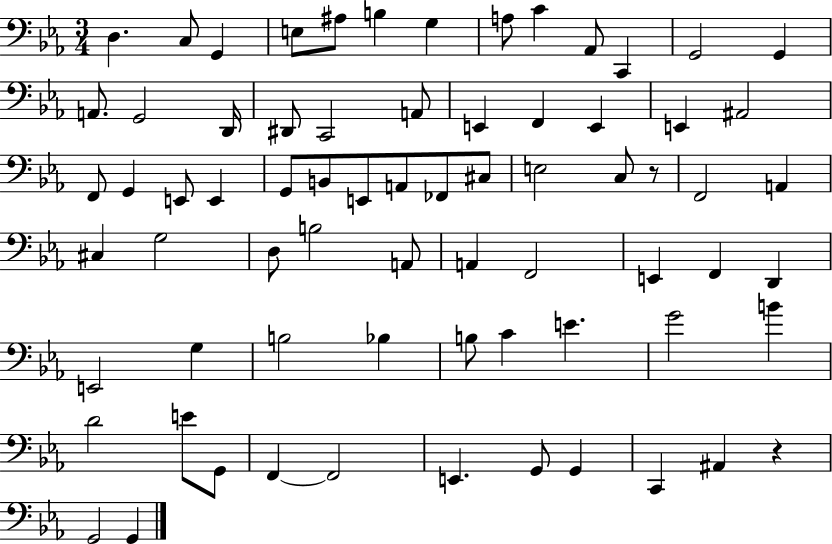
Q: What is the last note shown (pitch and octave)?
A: G2